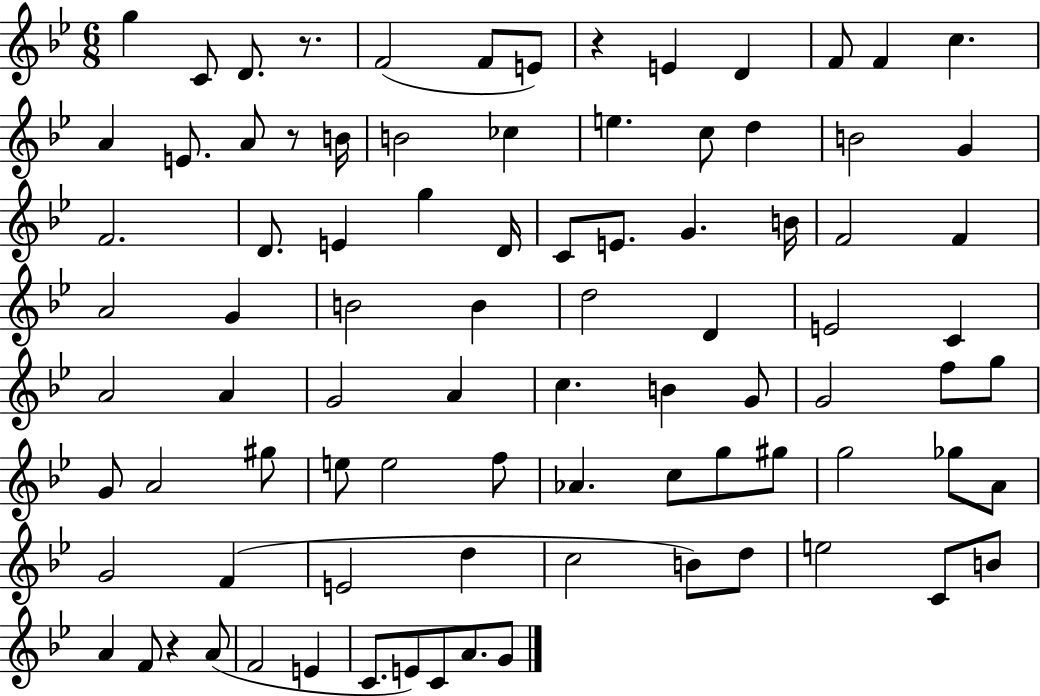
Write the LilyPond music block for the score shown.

{
  \clef treble
  \numericTimeSignature
  \time 6/8
  \key bes \major
  g''4 c'8 d'8. r8. | f'2( f'8 e'8) | r4 e'4 d'4 | f'8 f'4 c''4. | \break a'4 e'8. a'8 r8 b'16 | b'2 ces''4 | e''4. c''8 d''4 | b'2 g'4 | \break f'2. | d'8. e'4 g''4 d'16 | c'8 e'8. g'4. b'16 | f'2 f'4 | \break a'2 g'4 | b'2 b'4 | d''2 d'4 | e'2 c'4 | \break a'2 a'4 | g'2 a'4 | c''4. b'4 g'8 | g'2 f''8 g''8 | \break g'8 a'2 gis''8 | e''8 e''2 f''8 | aes'4. c''8 g''8 gis''8 | g''2 ges''8 a'8 | \break g'2 f'4( | e'2 d''4 | c''2 b'8) d''8 | e''2 c'8 b'8 | \break a'4 f'8 r4 a'8( | f'2 e'4 | c'8. e'8) c'8 a'8. g'8 | \bar "|."
}